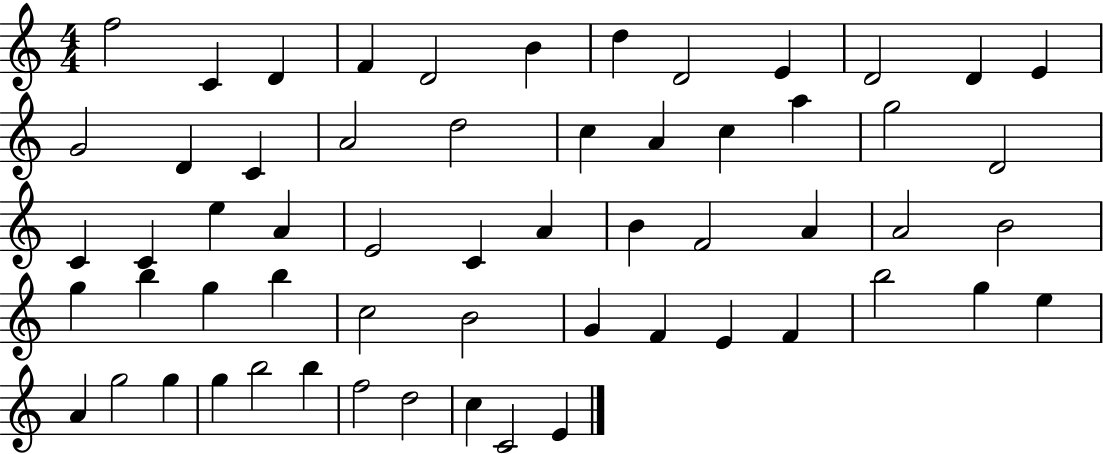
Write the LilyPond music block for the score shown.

{
  \clef treble
  \numericTimeSignature
  \time 4/4
  \key c \major
  f''2 c'4 d'4 | f'4 d'2 b'4 | d''4 d'2 e'4 | d'2 d'4 e'4 | \break g'2 d'4 c'4 | a'2 d''2 | c''4 a'4 c''4 a''4 | g''2 d'2 | \break c'4 c'4 e''4 a'4 | e'2 c'4 a'4 | b'4 f'2 a'4 | a'2 b'2 | \break g''4 b''4 g''4 b''4 | c''2 b'2 | g'4 f'4 e'4 f'4 | b''2 g''4 e''4 | \break a'4 g''2 g''4 | g''4 b''2 b''4 | f''2 d''2 | c''4 c'2 e'4 | \break \bar "|."
}